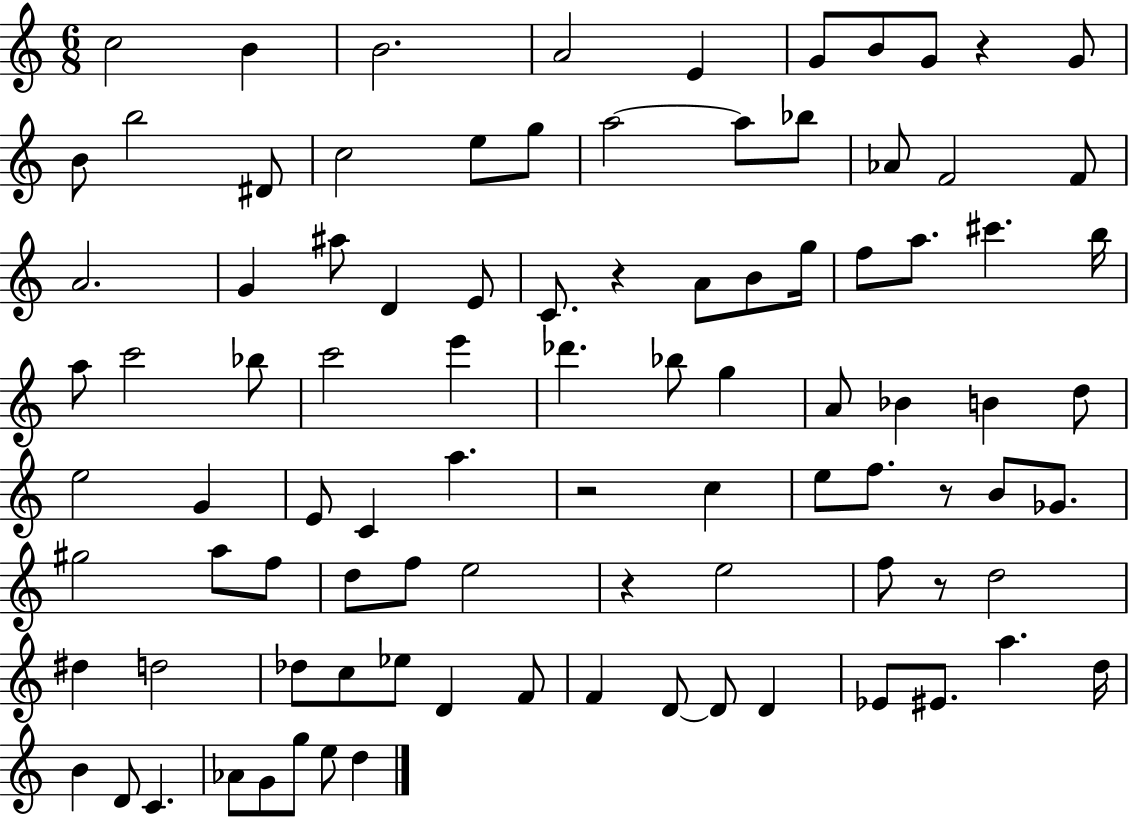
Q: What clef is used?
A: treble